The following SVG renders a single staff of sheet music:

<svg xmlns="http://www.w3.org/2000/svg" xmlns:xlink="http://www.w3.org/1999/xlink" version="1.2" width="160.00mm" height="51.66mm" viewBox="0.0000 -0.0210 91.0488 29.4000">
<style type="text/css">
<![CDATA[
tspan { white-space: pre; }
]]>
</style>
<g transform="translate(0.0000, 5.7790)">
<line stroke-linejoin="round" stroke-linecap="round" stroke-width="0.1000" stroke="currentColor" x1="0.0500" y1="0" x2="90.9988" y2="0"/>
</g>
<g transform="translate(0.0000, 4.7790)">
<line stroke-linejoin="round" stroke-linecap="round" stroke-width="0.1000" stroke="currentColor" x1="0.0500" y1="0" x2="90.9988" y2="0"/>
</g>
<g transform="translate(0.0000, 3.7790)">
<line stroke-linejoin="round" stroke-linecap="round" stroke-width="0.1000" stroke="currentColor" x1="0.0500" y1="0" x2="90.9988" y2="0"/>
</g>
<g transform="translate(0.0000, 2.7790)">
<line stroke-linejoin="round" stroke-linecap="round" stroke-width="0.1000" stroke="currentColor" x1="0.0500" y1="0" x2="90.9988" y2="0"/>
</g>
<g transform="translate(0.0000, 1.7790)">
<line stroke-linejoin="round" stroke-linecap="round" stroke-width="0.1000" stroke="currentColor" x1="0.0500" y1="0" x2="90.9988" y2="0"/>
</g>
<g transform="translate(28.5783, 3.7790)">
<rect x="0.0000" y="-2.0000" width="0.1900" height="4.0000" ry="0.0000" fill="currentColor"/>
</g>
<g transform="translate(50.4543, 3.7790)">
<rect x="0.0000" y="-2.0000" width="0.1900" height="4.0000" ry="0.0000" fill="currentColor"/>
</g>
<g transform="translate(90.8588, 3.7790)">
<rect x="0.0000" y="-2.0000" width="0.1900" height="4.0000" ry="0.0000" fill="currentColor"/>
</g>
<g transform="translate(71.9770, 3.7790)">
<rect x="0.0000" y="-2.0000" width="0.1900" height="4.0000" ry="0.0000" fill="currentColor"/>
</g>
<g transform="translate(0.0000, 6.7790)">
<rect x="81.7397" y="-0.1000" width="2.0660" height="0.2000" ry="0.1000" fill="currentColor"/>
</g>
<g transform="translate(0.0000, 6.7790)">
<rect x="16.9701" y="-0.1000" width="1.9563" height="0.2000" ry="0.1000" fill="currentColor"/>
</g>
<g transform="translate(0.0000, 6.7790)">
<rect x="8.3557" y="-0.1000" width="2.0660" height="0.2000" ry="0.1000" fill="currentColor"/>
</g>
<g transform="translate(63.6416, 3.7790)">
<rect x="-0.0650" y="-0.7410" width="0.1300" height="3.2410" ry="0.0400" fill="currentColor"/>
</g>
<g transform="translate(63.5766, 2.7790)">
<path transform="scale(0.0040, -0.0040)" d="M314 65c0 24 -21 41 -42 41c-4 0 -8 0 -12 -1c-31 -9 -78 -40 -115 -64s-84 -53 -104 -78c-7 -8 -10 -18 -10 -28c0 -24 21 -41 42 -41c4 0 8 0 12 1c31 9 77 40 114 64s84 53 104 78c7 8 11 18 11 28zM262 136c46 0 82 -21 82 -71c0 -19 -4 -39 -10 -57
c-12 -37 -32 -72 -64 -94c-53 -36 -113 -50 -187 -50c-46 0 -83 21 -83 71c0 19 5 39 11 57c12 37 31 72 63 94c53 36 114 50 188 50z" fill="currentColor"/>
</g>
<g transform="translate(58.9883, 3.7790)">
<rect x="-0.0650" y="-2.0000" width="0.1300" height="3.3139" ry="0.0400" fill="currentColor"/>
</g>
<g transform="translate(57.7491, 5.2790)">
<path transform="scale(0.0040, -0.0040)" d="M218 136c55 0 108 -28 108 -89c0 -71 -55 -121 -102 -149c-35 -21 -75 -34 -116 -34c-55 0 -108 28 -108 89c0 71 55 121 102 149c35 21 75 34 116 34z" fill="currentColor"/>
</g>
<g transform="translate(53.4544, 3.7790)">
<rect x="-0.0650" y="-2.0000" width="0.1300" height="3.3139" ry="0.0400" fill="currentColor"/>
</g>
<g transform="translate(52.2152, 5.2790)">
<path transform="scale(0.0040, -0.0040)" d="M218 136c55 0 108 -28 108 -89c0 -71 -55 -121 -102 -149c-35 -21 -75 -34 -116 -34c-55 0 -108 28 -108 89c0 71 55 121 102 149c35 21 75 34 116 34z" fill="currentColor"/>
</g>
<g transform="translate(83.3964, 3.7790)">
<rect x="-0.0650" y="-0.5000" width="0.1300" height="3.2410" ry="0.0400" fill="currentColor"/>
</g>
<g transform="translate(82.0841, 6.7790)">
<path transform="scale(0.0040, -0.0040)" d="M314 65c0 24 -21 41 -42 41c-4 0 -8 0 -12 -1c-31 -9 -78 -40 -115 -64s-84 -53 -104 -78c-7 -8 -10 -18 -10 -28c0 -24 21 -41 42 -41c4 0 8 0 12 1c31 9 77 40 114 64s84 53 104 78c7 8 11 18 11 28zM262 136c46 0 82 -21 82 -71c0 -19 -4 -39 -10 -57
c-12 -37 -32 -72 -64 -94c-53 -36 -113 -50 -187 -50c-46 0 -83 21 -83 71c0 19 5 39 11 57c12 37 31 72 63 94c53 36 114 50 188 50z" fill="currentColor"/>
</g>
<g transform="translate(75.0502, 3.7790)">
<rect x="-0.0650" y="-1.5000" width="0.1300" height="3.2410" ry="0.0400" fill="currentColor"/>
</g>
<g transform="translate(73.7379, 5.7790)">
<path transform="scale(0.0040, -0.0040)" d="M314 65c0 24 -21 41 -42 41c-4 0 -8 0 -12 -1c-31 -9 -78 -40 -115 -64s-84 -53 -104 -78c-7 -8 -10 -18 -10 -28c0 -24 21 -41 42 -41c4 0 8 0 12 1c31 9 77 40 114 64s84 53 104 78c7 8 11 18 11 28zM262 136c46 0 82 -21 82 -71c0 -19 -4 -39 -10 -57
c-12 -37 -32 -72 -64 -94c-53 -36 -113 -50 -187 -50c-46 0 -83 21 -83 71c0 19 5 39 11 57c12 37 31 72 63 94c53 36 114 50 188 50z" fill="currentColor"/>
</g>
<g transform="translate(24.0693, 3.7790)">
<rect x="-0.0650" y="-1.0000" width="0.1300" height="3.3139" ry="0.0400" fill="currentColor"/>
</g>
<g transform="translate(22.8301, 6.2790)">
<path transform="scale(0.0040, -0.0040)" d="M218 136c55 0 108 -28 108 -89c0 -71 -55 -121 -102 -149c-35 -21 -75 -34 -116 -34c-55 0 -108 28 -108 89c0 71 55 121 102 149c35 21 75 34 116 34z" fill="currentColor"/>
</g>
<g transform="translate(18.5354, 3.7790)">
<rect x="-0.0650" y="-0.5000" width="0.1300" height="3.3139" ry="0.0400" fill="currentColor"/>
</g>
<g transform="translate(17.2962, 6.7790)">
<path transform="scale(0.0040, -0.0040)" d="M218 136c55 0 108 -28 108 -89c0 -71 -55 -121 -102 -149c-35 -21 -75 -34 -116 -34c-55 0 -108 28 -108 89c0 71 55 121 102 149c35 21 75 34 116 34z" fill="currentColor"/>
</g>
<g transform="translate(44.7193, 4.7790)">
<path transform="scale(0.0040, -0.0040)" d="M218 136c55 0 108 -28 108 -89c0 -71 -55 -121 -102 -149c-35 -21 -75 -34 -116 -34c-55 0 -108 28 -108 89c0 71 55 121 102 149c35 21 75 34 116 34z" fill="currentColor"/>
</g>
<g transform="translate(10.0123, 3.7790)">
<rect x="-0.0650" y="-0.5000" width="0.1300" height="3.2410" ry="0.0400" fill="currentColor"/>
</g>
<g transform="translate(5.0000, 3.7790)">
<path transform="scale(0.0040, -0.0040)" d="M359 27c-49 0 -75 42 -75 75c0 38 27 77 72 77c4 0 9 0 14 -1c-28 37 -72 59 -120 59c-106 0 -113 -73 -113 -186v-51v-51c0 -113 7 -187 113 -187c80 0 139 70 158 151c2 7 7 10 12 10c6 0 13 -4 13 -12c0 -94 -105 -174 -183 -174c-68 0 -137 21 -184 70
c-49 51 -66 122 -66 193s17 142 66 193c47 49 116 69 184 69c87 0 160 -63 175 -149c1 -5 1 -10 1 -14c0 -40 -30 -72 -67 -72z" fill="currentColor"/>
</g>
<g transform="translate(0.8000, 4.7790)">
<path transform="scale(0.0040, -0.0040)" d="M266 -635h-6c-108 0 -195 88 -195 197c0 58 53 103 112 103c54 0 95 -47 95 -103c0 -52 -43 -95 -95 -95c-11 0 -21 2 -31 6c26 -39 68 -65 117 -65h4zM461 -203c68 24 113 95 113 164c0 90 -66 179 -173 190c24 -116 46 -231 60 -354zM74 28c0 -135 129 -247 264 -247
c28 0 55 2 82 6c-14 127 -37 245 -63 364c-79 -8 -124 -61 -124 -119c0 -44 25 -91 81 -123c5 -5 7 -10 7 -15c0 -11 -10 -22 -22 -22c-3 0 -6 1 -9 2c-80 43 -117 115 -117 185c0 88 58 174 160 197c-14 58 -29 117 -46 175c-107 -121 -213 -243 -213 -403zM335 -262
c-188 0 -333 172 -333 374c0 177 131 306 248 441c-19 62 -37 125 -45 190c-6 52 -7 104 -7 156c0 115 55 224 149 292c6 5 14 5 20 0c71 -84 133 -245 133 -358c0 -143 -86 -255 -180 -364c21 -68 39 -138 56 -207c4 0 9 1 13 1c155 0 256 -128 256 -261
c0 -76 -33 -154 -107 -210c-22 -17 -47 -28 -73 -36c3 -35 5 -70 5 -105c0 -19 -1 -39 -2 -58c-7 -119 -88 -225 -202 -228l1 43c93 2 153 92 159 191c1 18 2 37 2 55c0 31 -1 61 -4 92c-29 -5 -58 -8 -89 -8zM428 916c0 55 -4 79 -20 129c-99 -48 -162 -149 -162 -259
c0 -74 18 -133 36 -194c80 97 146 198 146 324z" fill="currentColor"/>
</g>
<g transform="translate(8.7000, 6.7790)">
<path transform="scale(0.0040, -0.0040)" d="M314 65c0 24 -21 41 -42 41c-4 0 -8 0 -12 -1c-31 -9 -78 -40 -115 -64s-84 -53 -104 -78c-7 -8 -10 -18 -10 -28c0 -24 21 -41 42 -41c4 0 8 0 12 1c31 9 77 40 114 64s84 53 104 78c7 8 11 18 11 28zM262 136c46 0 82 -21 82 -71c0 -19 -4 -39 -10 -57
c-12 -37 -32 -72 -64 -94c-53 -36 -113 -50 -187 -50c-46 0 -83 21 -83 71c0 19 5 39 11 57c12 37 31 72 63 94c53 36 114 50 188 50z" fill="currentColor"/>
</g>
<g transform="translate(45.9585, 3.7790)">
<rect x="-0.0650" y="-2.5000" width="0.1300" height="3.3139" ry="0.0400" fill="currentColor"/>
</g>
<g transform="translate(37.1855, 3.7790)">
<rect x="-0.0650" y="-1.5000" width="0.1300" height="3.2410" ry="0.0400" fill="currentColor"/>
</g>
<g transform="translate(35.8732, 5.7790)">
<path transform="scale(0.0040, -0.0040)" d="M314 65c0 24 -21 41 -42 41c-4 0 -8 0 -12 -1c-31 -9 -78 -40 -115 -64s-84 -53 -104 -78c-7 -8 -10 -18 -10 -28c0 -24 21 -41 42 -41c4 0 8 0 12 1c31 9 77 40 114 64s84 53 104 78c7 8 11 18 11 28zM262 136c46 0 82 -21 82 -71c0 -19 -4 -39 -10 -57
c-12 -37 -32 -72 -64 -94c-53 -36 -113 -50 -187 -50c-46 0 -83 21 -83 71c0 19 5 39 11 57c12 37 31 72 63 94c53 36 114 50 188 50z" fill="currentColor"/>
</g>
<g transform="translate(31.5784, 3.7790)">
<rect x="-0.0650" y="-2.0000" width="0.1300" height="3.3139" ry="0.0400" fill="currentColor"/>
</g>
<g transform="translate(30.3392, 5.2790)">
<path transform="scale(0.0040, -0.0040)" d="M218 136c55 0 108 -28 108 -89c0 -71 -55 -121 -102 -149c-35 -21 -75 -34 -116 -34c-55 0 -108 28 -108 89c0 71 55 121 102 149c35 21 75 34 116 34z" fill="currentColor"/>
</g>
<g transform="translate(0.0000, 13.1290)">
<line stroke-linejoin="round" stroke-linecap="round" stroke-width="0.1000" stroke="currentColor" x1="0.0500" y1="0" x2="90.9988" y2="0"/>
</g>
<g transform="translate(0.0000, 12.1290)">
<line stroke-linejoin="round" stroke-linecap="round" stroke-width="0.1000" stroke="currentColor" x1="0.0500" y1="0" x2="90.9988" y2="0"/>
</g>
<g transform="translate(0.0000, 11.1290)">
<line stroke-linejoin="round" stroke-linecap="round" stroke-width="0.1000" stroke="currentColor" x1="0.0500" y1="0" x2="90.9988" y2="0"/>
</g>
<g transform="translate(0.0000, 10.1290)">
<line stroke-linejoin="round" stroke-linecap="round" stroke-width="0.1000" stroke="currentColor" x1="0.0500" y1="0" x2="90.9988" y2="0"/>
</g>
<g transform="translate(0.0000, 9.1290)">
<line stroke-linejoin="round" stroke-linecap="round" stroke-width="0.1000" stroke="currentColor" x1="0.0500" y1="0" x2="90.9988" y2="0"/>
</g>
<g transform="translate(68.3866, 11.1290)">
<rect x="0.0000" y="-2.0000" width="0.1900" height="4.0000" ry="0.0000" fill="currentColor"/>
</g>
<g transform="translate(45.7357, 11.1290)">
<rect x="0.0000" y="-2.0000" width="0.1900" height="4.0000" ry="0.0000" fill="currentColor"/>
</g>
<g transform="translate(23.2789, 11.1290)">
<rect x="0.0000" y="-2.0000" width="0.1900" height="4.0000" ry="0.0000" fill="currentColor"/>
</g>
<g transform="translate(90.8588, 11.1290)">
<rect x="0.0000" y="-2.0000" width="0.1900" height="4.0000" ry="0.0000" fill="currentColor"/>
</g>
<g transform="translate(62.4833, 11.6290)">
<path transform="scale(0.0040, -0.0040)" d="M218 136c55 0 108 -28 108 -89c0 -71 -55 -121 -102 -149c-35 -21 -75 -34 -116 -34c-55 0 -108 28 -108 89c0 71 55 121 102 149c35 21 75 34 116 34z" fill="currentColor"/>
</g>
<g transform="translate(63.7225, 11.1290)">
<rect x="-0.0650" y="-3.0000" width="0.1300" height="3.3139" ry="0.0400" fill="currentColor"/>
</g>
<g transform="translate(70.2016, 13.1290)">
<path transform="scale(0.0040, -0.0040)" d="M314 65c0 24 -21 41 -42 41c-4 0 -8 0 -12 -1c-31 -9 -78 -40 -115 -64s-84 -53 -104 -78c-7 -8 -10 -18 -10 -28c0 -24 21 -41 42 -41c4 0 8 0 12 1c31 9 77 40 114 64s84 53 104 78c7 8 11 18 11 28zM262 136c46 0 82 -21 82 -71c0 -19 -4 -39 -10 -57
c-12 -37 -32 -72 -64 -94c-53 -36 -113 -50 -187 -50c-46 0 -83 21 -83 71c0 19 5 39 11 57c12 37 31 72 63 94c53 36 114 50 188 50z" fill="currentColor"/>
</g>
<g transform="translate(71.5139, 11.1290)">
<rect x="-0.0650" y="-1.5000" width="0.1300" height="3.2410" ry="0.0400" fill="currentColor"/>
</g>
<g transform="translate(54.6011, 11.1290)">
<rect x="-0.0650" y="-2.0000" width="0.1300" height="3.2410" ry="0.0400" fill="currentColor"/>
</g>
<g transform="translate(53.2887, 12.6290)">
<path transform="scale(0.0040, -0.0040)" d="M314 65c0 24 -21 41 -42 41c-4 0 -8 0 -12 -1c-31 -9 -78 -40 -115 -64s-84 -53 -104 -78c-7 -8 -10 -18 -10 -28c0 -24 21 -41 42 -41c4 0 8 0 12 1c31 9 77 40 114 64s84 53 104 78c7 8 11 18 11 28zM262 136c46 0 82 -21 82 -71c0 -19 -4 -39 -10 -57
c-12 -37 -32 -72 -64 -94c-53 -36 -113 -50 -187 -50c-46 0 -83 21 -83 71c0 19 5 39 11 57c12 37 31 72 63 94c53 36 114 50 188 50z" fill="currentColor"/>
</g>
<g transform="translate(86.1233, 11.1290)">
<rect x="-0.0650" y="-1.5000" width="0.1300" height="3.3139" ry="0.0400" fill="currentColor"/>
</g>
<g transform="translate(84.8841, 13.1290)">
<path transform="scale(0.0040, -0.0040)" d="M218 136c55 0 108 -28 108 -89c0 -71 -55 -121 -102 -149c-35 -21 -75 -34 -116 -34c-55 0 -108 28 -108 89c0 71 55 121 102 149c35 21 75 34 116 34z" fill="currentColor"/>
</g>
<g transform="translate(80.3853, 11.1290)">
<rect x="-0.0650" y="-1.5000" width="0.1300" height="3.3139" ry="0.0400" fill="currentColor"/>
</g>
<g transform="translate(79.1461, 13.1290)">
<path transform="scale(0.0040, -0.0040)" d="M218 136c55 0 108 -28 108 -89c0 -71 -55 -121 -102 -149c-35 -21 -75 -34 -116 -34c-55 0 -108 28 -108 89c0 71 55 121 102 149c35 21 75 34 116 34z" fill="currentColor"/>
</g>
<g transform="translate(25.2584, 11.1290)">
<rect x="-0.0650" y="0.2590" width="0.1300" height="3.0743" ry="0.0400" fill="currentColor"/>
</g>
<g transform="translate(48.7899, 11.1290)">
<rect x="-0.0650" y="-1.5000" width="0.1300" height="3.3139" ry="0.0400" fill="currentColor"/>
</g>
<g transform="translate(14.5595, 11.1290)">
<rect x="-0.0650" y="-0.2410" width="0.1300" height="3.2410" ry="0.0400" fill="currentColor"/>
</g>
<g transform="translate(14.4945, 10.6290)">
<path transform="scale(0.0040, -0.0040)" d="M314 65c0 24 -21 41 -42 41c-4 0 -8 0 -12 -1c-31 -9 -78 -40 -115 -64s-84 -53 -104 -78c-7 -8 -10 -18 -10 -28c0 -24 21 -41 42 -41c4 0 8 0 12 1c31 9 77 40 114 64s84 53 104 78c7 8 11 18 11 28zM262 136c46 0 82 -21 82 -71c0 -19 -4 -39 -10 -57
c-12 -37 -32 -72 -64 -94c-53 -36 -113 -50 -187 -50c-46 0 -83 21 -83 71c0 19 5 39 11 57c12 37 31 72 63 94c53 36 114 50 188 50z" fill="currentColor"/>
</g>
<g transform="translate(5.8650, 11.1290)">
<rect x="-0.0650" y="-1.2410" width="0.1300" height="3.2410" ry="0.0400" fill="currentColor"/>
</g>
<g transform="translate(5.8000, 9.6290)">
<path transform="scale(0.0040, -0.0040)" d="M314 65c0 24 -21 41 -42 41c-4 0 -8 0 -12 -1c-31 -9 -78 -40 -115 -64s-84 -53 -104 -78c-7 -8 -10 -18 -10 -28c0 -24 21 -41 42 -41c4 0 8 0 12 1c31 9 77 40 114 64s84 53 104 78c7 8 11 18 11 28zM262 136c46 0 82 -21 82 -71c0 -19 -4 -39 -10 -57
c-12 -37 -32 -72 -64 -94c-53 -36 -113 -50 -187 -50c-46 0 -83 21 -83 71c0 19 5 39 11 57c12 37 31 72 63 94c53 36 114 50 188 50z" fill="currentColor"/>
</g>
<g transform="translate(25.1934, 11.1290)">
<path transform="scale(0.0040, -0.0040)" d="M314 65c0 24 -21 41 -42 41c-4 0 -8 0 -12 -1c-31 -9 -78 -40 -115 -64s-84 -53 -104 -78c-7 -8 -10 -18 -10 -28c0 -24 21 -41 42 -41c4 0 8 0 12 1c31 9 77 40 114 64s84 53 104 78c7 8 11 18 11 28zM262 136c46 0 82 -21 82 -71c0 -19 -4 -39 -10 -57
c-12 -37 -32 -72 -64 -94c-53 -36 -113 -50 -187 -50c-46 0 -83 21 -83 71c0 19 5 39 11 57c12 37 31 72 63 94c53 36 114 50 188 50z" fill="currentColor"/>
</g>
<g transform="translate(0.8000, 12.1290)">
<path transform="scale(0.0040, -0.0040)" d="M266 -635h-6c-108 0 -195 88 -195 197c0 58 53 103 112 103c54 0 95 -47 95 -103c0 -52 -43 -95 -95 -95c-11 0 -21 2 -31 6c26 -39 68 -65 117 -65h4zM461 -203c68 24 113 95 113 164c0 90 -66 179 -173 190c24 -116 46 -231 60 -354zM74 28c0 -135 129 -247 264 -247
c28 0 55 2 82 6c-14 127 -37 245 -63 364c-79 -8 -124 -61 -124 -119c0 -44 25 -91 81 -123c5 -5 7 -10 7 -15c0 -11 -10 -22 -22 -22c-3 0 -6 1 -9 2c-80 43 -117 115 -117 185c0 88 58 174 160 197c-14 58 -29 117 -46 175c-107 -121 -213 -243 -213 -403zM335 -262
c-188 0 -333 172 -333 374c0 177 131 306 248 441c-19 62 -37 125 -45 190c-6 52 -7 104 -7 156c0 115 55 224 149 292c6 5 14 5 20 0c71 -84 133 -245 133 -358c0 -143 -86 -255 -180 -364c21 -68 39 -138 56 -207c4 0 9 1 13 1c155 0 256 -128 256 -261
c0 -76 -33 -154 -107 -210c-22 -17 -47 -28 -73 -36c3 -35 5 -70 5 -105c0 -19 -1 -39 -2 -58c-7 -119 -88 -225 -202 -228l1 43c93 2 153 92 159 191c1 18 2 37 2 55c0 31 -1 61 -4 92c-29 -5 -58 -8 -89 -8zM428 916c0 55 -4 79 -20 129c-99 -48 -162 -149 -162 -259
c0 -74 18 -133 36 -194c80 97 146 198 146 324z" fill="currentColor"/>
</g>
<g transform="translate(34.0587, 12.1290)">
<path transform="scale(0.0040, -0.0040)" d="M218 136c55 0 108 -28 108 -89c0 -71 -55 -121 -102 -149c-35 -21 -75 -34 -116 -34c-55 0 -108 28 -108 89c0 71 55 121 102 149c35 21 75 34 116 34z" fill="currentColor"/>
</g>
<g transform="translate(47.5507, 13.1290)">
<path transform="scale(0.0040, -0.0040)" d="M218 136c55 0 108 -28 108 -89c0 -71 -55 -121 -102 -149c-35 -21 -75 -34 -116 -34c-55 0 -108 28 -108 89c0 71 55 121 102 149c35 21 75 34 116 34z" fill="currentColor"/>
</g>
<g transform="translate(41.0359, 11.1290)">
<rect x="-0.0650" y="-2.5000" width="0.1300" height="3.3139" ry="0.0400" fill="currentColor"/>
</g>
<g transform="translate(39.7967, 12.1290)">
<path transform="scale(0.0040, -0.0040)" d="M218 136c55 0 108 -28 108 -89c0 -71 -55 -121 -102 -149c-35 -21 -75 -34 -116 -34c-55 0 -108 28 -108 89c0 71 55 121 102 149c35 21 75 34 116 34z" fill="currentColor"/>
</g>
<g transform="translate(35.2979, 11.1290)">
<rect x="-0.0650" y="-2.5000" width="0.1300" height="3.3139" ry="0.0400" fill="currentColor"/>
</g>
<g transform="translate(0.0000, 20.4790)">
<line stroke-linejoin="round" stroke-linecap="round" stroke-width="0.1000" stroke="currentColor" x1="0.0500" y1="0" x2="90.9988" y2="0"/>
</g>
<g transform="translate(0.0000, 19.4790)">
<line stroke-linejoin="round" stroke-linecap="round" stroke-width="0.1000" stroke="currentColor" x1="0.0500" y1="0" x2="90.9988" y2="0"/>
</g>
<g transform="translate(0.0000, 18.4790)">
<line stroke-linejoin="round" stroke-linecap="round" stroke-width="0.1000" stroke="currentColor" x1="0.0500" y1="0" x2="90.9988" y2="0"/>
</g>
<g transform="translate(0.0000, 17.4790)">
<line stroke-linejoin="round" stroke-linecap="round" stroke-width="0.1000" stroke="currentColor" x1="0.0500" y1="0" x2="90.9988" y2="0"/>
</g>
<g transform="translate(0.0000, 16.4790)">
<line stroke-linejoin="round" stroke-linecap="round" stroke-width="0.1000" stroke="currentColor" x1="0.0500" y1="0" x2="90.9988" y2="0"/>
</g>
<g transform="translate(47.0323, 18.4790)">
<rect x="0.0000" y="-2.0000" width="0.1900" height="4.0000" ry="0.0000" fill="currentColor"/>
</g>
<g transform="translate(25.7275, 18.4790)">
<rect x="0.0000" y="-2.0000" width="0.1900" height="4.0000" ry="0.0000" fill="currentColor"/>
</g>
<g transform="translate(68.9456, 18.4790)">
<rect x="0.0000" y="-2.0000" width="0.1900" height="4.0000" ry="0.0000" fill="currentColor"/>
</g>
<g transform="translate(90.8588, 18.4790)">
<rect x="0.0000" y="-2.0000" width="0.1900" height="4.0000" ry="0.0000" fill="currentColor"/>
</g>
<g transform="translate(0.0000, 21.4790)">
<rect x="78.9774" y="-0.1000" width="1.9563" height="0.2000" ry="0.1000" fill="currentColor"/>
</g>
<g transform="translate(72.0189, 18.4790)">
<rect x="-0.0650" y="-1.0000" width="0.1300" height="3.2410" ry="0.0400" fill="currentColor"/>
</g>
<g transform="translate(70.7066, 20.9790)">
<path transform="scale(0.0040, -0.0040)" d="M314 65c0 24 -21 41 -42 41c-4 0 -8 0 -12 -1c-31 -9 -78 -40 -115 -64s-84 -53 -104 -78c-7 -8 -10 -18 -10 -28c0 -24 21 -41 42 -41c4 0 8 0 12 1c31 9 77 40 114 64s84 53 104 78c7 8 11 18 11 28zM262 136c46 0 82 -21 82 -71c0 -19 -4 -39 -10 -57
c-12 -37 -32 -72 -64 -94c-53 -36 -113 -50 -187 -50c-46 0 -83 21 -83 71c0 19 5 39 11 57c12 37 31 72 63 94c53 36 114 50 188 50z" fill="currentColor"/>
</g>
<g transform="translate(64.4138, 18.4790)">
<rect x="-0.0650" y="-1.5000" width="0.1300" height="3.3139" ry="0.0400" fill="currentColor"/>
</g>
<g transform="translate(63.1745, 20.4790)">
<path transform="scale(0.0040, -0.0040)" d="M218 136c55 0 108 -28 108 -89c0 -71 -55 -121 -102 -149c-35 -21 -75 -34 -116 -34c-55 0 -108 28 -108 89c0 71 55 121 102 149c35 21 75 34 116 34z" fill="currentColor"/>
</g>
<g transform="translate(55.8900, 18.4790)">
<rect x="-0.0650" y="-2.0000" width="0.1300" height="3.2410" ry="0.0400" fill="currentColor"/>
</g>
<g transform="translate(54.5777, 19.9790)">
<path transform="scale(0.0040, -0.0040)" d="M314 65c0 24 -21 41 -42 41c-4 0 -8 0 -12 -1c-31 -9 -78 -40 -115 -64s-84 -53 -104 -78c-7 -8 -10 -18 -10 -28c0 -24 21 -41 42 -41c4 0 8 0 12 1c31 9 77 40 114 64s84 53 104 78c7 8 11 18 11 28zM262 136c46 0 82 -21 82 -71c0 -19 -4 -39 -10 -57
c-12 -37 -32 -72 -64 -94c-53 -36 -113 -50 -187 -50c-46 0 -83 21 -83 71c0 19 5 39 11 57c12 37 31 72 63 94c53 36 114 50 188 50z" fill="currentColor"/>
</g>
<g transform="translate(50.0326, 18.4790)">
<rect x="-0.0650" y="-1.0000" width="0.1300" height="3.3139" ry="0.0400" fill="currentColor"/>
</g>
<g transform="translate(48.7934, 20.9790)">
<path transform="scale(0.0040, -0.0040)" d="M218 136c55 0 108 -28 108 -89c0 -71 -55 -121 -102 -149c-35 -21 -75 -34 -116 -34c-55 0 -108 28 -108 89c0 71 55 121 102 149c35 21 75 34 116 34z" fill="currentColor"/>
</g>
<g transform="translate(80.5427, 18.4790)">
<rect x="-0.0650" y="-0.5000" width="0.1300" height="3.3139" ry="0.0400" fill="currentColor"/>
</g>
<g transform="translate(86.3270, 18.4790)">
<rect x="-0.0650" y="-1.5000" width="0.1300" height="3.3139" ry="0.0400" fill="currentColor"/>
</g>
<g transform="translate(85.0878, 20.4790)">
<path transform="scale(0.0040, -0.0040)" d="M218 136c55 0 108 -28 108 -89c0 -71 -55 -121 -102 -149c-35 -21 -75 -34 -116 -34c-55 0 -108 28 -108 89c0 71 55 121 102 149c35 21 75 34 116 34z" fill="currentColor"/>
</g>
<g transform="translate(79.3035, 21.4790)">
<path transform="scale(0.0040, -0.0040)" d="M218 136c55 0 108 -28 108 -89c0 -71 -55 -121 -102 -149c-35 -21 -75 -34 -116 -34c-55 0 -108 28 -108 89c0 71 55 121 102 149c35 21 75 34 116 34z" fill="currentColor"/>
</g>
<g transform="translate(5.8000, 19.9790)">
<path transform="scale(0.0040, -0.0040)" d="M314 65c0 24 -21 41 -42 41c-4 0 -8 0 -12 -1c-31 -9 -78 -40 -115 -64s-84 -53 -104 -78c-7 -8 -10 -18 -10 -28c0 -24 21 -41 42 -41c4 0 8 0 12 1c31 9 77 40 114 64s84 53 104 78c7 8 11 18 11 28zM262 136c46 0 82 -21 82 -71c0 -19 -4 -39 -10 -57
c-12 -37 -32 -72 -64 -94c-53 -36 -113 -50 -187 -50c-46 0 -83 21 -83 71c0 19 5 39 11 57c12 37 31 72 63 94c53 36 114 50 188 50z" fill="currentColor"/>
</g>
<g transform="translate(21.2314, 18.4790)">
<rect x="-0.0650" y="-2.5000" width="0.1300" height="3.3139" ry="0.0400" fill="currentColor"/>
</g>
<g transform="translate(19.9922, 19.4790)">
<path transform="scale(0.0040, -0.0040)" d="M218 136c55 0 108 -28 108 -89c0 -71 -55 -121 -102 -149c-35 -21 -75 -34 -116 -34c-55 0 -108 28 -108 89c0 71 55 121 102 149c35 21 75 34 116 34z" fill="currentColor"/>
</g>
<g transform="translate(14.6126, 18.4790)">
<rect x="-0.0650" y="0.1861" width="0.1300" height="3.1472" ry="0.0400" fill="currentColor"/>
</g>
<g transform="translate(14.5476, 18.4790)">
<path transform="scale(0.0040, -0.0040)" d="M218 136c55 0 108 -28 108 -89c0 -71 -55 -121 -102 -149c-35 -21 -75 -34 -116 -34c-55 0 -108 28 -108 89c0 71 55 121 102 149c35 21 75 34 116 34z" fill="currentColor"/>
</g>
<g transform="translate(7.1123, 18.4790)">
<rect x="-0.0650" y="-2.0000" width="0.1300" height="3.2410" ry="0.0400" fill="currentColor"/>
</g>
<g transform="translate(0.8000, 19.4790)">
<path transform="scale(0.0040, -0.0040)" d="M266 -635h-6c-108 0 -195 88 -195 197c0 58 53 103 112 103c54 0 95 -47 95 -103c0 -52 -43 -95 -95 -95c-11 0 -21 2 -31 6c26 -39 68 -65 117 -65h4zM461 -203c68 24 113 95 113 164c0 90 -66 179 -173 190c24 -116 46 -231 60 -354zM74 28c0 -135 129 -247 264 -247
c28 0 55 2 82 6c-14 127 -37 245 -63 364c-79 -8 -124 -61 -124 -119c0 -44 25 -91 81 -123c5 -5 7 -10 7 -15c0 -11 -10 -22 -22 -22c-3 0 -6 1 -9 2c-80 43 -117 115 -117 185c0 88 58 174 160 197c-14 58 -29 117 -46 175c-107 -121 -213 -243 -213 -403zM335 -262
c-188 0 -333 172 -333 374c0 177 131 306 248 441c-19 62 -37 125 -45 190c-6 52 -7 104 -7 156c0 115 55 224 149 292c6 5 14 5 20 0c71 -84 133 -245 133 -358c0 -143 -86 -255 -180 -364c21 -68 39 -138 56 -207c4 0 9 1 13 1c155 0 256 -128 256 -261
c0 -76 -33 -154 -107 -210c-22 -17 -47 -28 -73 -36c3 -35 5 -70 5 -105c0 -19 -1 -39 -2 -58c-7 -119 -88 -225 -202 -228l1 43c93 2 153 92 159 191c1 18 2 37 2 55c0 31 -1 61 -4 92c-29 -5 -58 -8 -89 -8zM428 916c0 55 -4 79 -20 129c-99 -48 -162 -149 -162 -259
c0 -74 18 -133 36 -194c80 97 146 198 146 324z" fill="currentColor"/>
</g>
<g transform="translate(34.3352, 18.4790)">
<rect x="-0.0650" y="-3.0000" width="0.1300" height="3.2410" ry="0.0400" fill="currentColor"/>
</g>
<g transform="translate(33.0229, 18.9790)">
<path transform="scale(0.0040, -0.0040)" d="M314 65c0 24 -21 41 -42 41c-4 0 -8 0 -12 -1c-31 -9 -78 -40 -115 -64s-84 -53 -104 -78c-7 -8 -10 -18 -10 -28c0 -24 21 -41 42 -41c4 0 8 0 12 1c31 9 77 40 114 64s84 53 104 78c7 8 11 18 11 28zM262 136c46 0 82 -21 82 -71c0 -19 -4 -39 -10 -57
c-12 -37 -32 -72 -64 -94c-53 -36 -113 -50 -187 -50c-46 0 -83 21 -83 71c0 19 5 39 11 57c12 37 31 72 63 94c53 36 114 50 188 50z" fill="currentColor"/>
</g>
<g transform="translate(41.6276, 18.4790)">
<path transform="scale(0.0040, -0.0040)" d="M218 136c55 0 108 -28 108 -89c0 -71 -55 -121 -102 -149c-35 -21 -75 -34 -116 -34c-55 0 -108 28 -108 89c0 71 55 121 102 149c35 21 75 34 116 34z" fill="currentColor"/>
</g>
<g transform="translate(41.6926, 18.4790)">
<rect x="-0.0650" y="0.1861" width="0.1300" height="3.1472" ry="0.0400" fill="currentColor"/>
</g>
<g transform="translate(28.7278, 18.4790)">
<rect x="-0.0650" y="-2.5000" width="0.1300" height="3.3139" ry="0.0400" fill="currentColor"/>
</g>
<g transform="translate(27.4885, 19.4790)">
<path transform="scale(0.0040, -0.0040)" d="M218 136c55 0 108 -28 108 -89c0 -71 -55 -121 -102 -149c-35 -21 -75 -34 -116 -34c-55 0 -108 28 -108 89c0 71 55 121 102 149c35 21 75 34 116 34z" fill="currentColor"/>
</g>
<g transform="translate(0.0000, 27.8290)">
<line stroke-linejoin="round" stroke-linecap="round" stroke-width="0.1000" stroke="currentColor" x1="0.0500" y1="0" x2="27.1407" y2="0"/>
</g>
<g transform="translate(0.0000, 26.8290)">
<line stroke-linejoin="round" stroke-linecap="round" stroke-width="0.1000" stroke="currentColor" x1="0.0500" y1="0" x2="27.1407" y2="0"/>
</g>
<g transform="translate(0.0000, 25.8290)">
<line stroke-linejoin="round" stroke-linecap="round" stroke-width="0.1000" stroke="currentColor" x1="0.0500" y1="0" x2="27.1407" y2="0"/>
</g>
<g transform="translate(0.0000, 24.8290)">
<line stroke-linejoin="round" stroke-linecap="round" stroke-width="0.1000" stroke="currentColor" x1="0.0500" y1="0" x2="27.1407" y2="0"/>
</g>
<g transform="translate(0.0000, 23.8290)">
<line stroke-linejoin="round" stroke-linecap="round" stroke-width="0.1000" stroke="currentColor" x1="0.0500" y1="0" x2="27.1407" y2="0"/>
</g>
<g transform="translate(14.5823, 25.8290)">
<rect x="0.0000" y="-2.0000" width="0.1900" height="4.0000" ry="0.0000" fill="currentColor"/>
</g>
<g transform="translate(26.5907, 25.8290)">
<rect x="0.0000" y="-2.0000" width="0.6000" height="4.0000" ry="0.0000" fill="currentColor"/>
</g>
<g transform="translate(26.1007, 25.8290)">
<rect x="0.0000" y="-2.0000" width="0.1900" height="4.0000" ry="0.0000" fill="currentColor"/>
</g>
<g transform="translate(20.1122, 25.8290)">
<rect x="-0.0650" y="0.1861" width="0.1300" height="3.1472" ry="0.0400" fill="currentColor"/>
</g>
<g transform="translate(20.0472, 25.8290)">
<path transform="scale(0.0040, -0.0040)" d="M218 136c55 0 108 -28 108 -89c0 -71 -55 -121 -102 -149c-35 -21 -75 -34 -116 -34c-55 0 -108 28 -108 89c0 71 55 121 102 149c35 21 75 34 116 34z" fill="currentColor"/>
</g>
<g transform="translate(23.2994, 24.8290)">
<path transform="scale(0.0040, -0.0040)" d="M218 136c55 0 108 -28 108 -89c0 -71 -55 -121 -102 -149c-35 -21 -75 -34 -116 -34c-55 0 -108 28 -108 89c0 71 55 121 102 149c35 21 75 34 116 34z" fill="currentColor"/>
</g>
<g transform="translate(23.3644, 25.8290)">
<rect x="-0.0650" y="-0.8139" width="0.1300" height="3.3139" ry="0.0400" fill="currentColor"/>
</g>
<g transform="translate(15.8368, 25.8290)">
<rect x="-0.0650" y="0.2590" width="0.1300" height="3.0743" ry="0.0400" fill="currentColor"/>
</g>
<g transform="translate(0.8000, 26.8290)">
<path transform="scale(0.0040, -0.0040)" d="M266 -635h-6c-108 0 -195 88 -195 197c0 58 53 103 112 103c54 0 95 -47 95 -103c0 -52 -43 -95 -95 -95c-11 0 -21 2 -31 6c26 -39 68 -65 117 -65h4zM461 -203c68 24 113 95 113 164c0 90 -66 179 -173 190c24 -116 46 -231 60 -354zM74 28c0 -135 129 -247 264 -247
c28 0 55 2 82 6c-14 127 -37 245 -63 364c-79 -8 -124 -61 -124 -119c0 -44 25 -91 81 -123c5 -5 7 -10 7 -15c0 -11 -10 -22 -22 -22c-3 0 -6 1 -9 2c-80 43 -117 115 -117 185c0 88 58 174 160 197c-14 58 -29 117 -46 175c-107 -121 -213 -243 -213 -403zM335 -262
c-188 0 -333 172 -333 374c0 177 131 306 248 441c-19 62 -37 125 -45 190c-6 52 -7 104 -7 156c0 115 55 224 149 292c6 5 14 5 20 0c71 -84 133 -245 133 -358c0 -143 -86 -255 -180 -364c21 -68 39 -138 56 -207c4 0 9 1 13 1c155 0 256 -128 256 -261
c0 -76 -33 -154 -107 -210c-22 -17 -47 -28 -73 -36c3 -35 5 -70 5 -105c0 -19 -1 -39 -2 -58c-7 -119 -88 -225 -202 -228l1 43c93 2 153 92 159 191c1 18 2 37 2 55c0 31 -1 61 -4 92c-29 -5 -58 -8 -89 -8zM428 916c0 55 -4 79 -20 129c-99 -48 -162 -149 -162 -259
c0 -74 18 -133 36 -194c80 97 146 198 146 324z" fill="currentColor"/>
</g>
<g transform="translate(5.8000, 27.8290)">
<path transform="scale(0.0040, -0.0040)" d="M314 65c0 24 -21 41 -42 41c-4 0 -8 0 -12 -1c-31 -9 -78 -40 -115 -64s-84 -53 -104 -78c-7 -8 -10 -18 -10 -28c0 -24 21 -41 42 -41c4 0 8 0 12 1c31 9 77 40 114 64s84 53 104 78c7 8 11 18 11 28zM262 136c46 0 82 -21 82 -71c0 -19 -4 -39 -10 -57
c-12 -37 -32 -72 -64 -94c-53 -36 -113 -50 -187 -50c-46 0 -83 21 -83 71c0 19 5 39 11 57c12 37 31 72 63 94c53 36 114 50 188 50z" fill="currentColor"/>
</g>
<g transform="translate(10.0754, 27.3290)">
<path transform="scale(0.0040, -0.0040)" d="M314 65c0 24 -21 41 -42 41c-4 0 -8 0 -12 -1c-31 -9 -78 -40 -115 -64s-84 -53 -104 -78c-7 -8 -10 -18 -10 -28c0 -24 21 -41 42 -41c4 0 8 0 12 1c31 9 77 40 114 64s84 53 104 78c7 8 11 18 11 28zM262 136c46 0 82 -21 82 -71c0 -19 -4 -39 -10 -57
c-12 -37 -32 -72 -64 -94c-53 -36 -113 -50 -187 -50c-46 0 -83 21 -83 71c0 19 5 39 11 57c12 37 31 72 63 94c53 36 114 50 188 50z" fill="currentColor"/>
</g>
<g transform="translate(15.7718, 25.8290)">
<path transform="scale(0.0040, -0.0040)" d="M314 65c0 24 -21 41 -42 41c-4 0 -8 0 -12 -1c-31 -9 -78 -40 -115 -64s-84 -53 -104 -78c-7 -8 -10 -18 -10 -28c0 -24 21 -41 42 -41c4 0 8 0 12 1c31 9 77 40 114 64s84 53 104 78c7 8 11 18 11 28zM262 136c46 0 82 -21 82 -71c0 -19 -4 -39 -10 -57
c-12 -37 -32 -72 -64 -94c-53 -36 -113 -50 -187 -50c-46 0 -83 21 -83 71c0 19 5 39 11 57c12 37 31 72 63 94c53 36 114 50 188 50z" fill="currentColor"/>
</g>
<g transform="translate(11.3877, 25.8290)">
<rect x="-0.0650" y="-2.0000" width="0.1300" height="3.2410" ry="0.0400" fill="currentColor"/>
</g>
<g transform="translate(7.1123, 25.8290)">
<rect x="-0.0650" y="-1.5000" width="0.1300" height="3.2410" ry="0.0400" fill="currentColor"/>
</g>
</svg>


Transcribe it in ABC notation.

X:1
T:
M:C
L:1/8
K:C
C4 C2 D2 | F2 E4 G2 | F2 F2 d4 | E4 C4 |
e4 c4 | B4 G2 G2 | E2 F4 A2 | E4 E2 E2 |
F4 B2 G2 | G2 A4 B2 | D2 F4 E2 | D4 C2 E2 |
E4 F4 | B4 B2 d2 |]